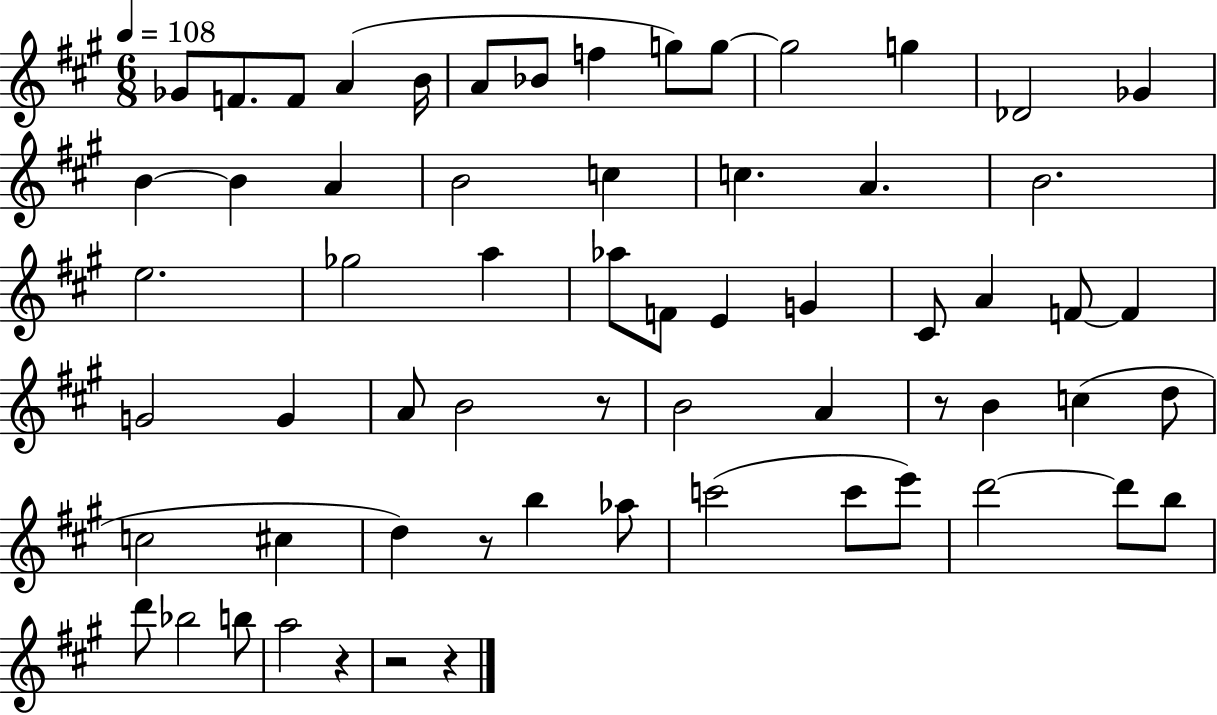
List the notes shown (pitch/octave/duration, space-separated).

Gb4/e F4/e. F4/e A4/q B4/s A4/e Bb4/e F5/q G5/e G5/e G5/h G5/q Db4/h Gb4/q B4/q B4/q A4/q B4/h C5/q C5/q. A4/q. B4/h. E5/h. Gb5/h A5/q Ab5/e F4/e E4/q G4/q C#4/e A4/q F4/e F4/q G4/h G4/q A4/e B4/h R/e B4/h A4/q R/e B4/q C5/q D5/e C5/h C#5/q D5/q R/e B5/q Ab5/e C6/h C6/e E6/e D6/h D6/e B5/e D6/e Bb5/h B5/e A5/h R/q R/h R/q